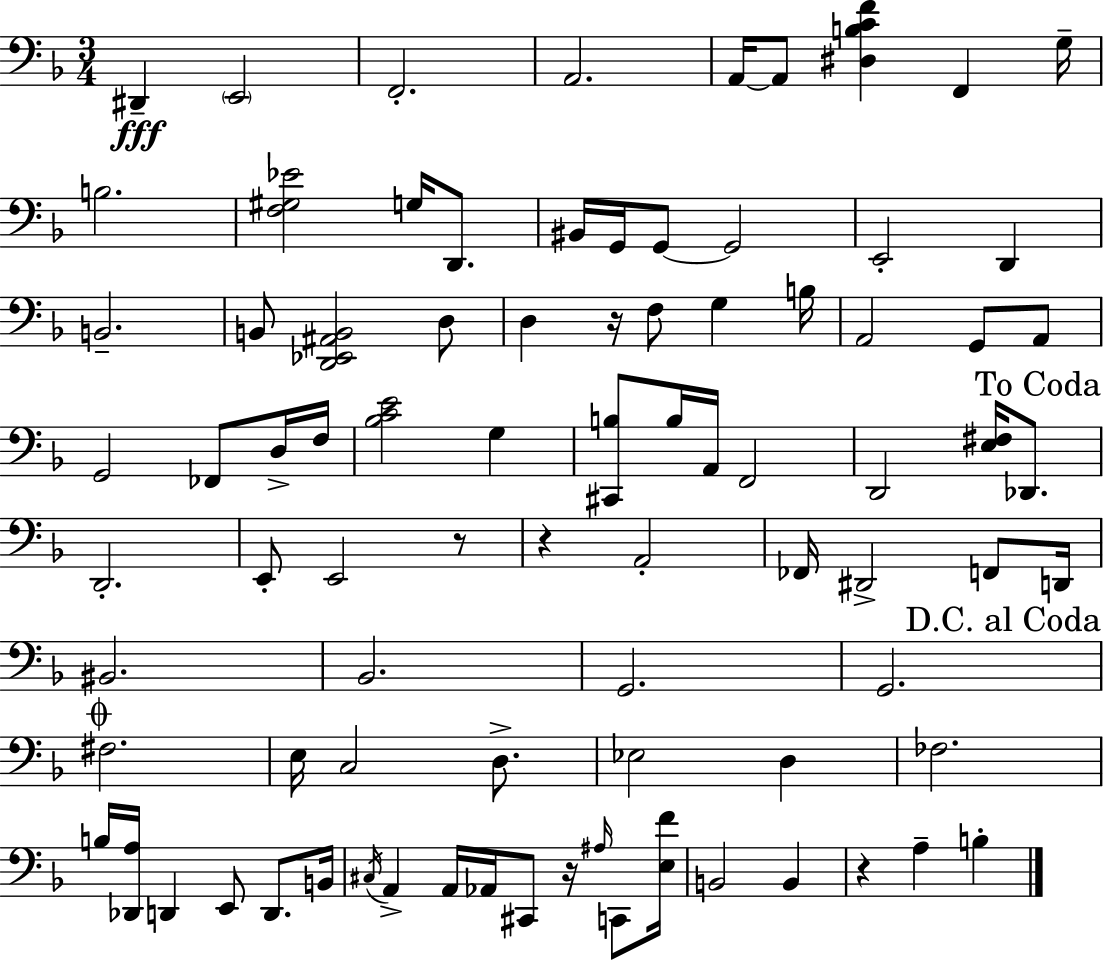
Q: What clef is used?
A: bass